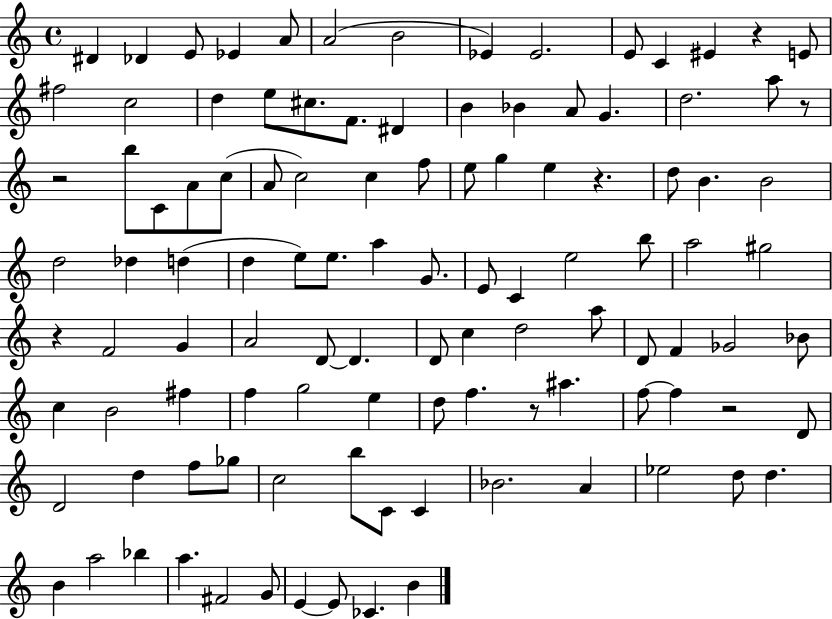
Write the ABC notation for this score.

X:1
T:
M:C
L:1/8
K:C
^D2 _D2 E _E2 A | (A4 B4 | _E2) _E6 | E C2 ^E2 z2 =E |
^f4 c4 | d2 e ^c3/2 F3/2 ^D2 | B2 _B2 A G3 | d6 a z |
z4 b C A (c | A c4) c2 f | e g2 e2 z3 | d B3 B4 |
d4 _d2 (=d2 | d2 e) e3/2 a2 G3/2 | E C2 e4 b | a4 ^g4 |
z2 F4 G2 | A4 D- D3 | D c2 d4 a | D F2 _G4 _B |
c2 B4 ^f2 | f2 g4 e2 | d f3 z ^a3 | f- f2 z4 D |
D4 d2 f _g | c4 b C C2 | _B6 A2 | _e4 d d3 |
B2 a4 _b2 | a3 ^F4 G | E2- E _C3 B2 |]